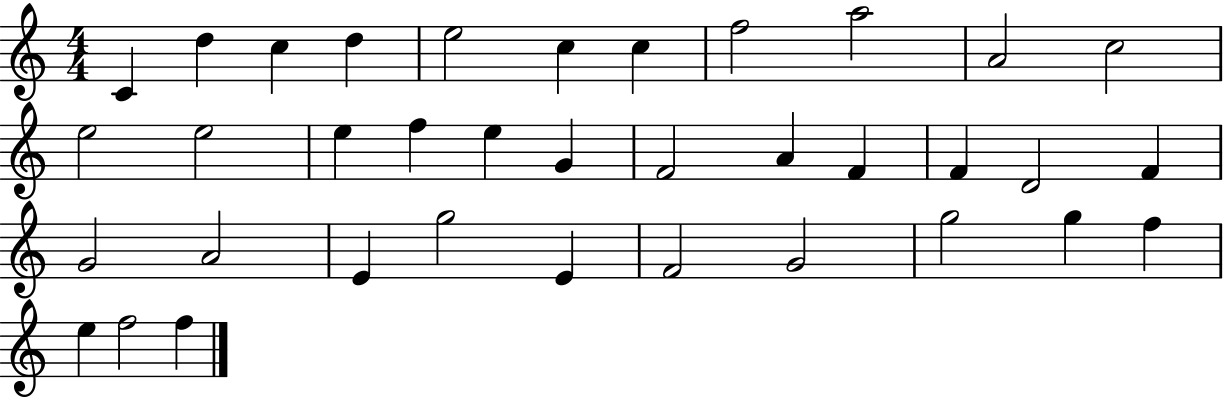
X:1
T:
M:4/4
L:1/8
K:C
C2 d2 c2 d2 | e4 c2 c2 | f4 a4 | A4 c4 |
e4 e4 | e2 f2 e2 G2 | F4 A2 F2 | F2 D4 F2 |
G4 A4 | E2 g4 E2 | F4 G4 | g4 g2 f2 |
e2 f4 f2 |]